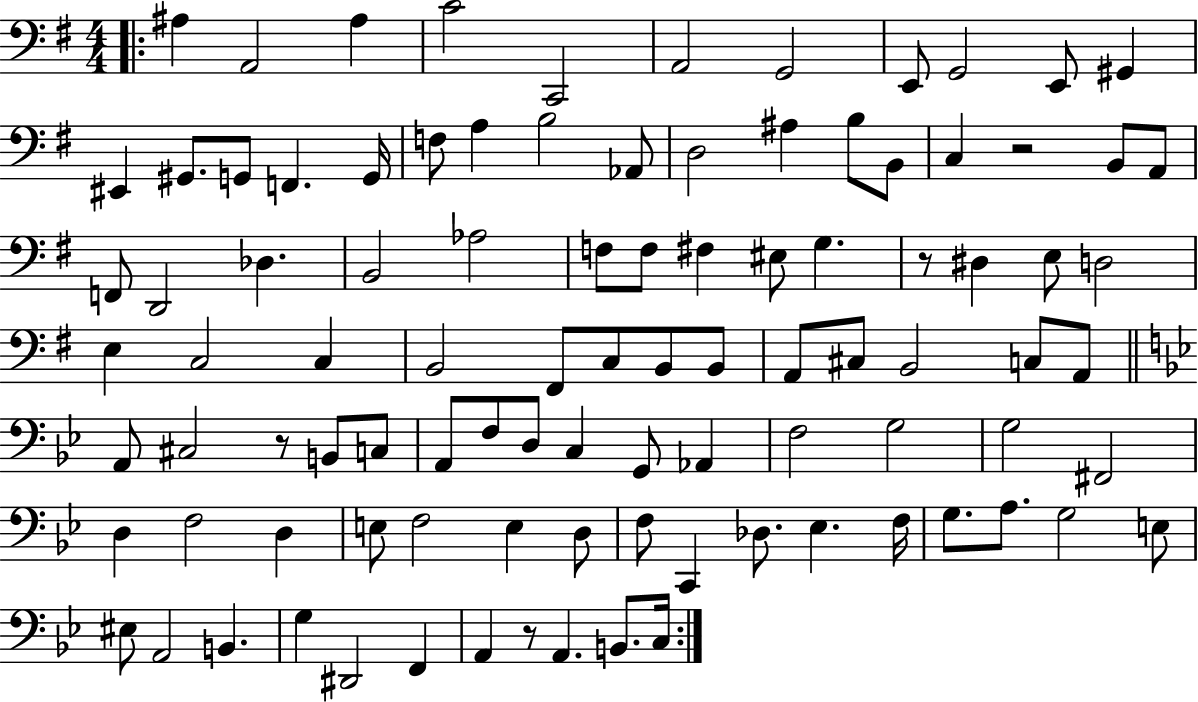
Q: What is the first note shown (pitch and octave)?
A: A#3